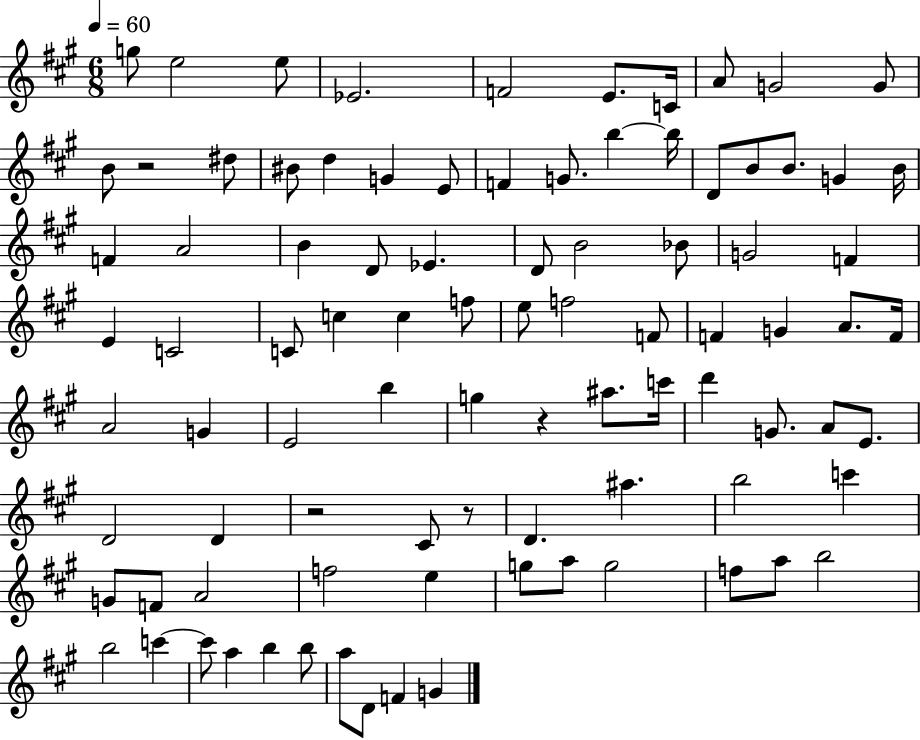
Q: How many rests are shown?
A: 4